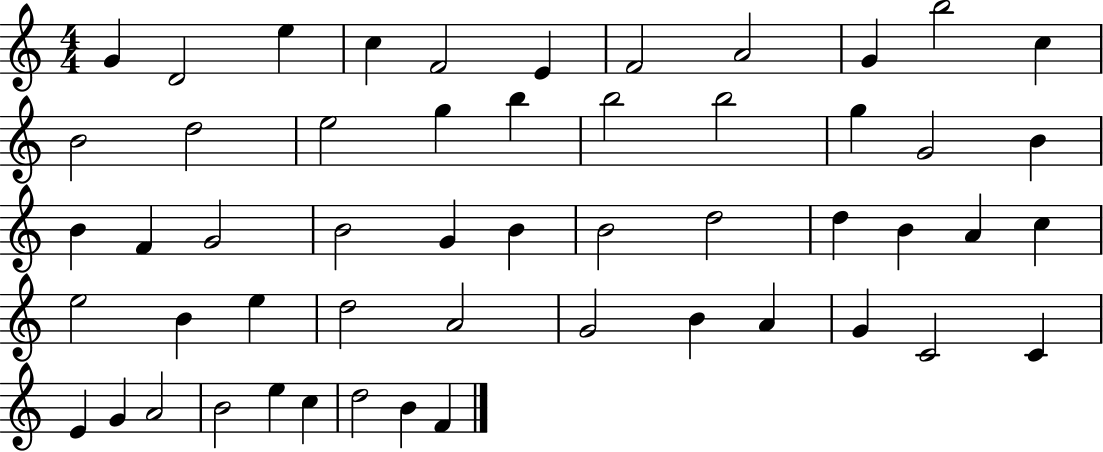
{
  \clef treble
  \numericTimeSignature
  \time 4/4
  \key c \major
  g'4 d'2 e''4 | c''4 f'2 e'4 | f'2 a'2 | g'4 b''2 c''4 | \break b'2 d''2 | e''2 g''4 b''4 | b''2 b''2 | g''4 g'2 b'4 | \break b'4 f'4 g'2 | b'2 g'4 b'4 | b'2 d''2 | d''4 b'4 a'4 c''4 | \break e''2 b'4 e''4 | d''2 a'2 | g'2 b'4 a'4 | g'4 c'2 c'4 | \break e'4 g'4 a'2 | b'2 e''4 c''4 | d''2 b'4 f'4 | \bar "|."
}